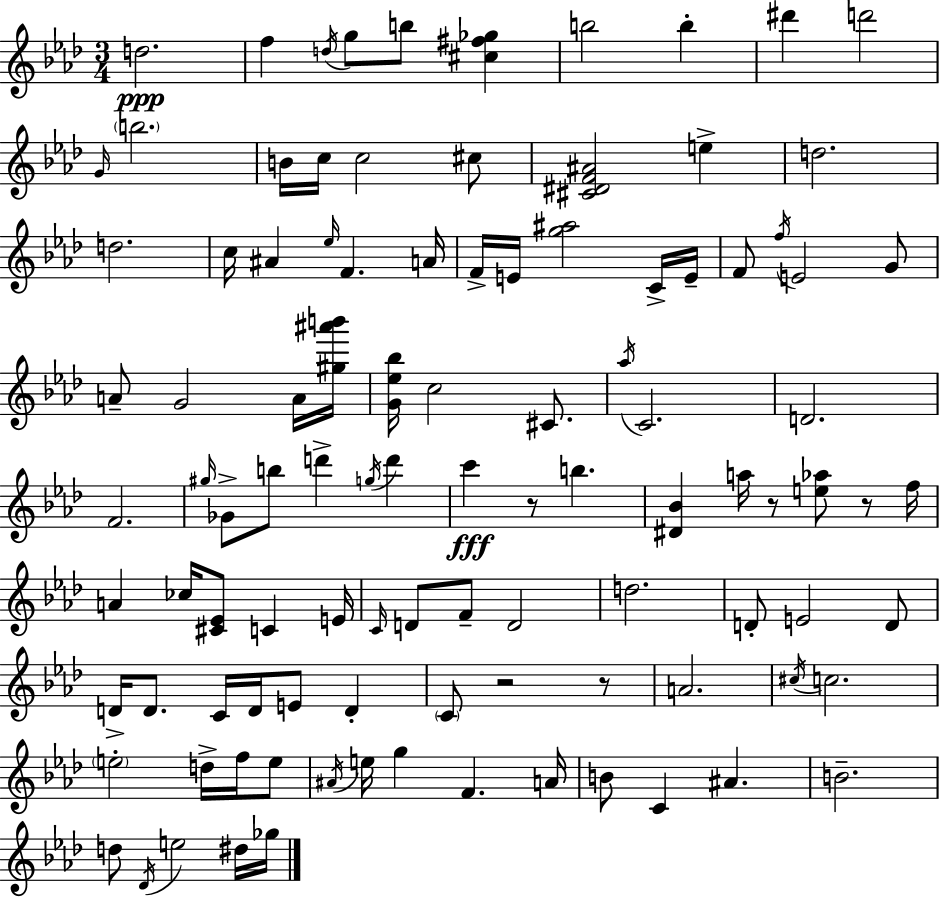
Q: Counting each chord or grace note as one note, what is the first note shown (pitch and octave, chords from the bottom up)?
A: D5